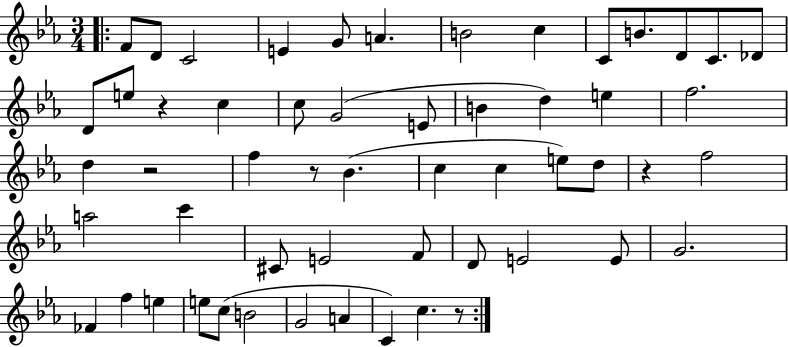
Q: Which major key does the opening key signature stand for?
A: Eb major